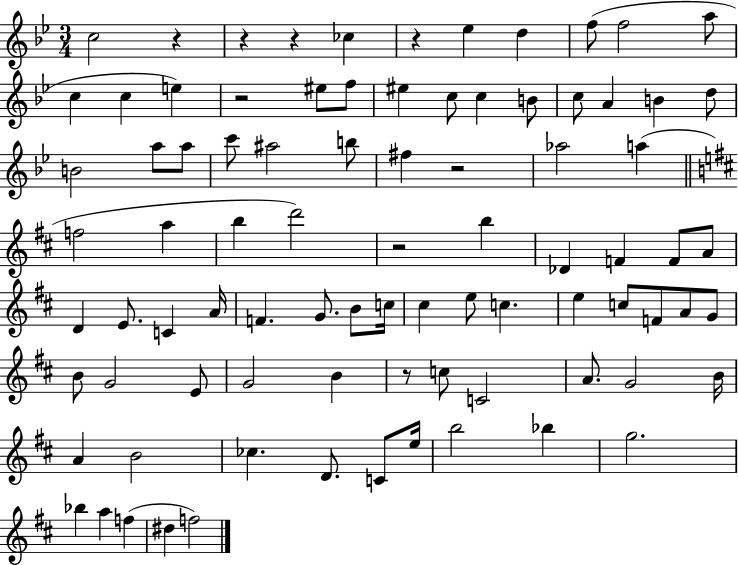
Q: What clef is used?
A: treble